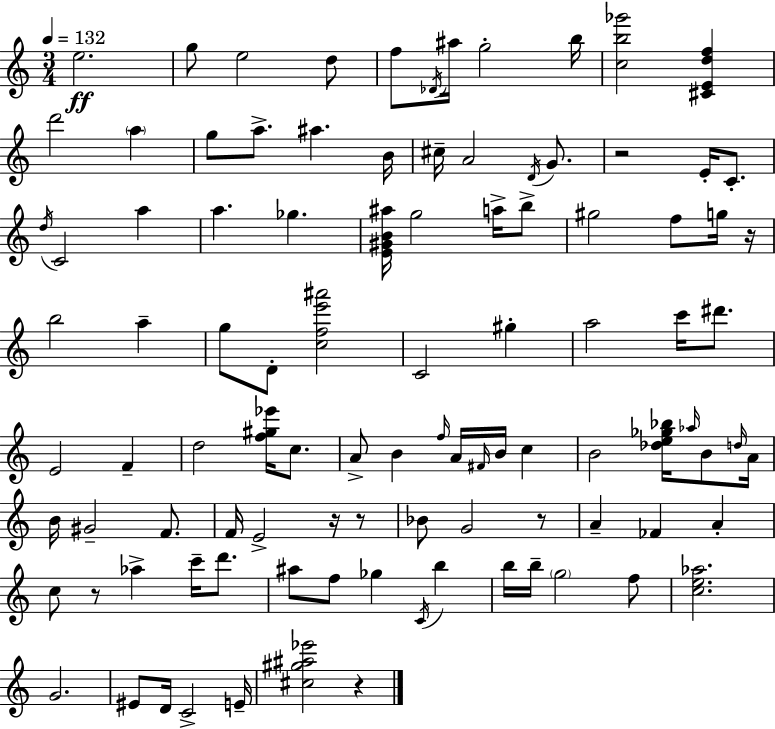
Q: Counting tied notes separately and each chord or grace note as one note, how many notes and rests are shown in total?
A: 100